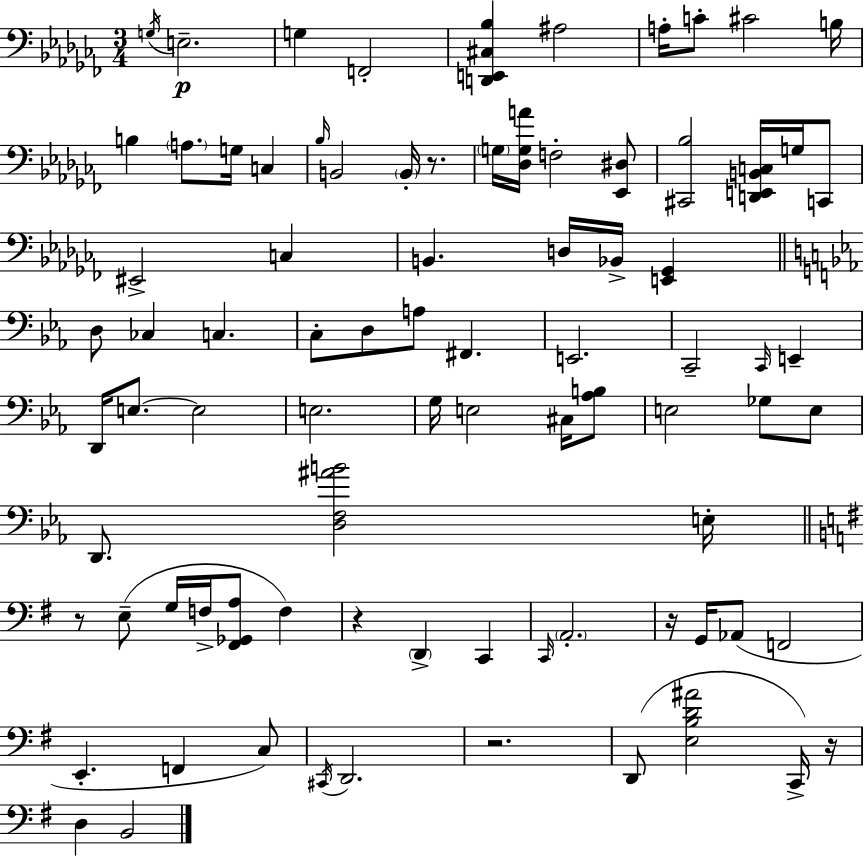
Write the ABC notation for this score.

X:1
T:
M:3/4
L:1/8
K:Abm clef=bass
{/=G,/2} !p!!tenuto!=E,6 | =G,2 .=F,,4 | [=D,,=E,,^C,B,]2 ^A,4 | .=A,/2 .=C ^C4 =B,/2 |
=B,2 =A,3/2 =G,/2 =C,2 | {B,/2} =B,,4 .=B,,/2 z3/2 | =G,/2 [D,=G,=A]/2 .=F,4 [E,,^D,] | [^C,,B,]4 [=D,,=E,,=B,,=C,]/2 =G,/2 =C,, |
!accent!^E,,4 =C,2 | =B,,3 =D,/2 !accent!_B,,/2 [=E,,G,,]2 ||
K:Eb clef=bass
D, _C,2 =C,3 | .C, D, =A, ^F,,3 | =E,,6 | !tenuto!C,,4 {C,,/2} !tenuto!=E,,2 |
D,,/2 =E,3/2- =E,4 | =E,6 | G,/2 =E,4 ^C,/2 [A,=B,] | =E,4 _G, =E, |
D,,3/2 [D,F,^A=B]4 .=E,/2 ||
K:G clef=bass
z (!tenuto!E, G,/2 !accent!=F,/2 [^F,,_G,,A,] =F,2) | z2 !accent!D,,2 C,,2 | {C,,/2} .A,,6 | z/2 G,,/2 (_A,, =F,,4 |
.E,,3 =F,,2 C,) | {/^C,,/2} D,,6 | z6 | (D,, [E,B,D^A]4 !accent!C,,/2) z/2 |
D,2 B,,4 |]